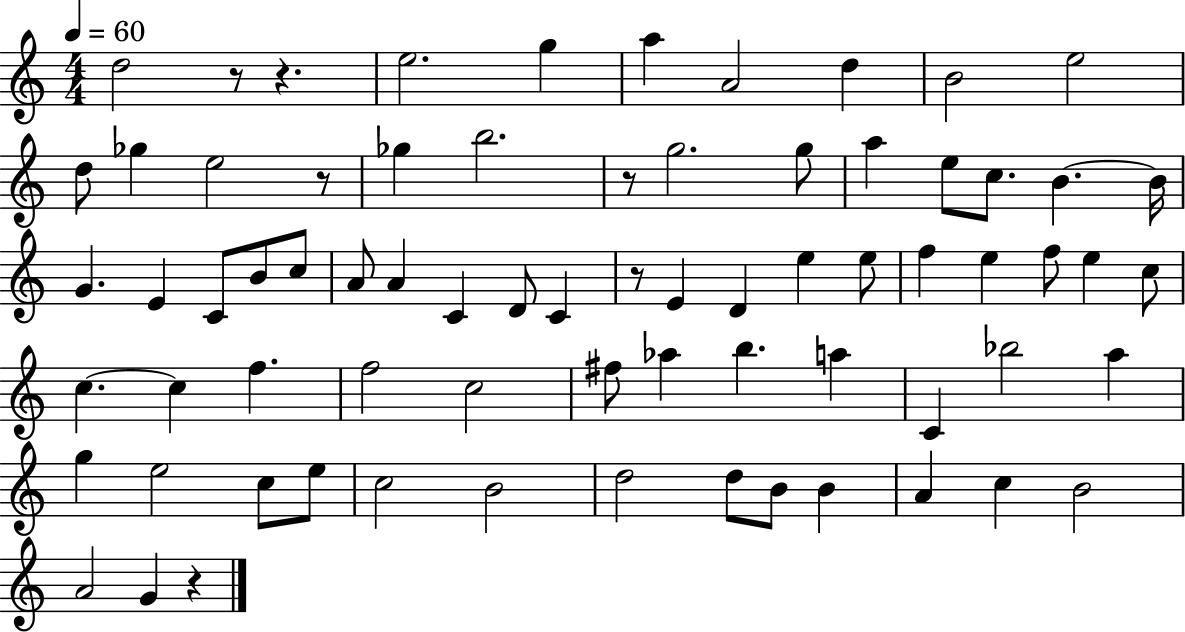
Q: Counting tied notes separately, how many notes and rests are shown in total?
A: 72